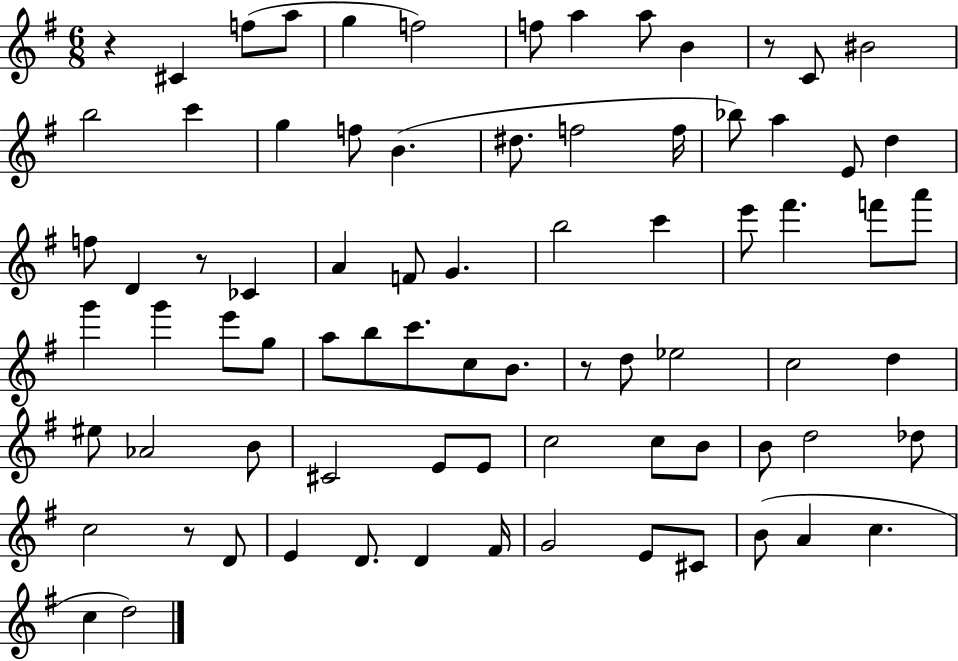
X:1
T:
M:6/8
L:1/8
K:G
z2 ^C2 (=f a | g2 =f4) | =f a2 a B2 | z C ^B4 |
b4 c'2 | g2 =f (B3 | ^d3/2 =f4 =f/2 | _b) a2 E d2 |
=f D2 z _C2 | A2 =F G3 | b4 c'2 | e' f'3 =f' a' |
g'2 g'2 e' g | a b c'3/2 c B3/2 | z d _e4 | c4 d2 |
^e _A4 B | ^C4 E E | c4 c B | B d4 _d |
c4 z D | E2 D3/2 D2 F/2 | G4 E ^C | (B A2 c3 |
c2 d4) |]